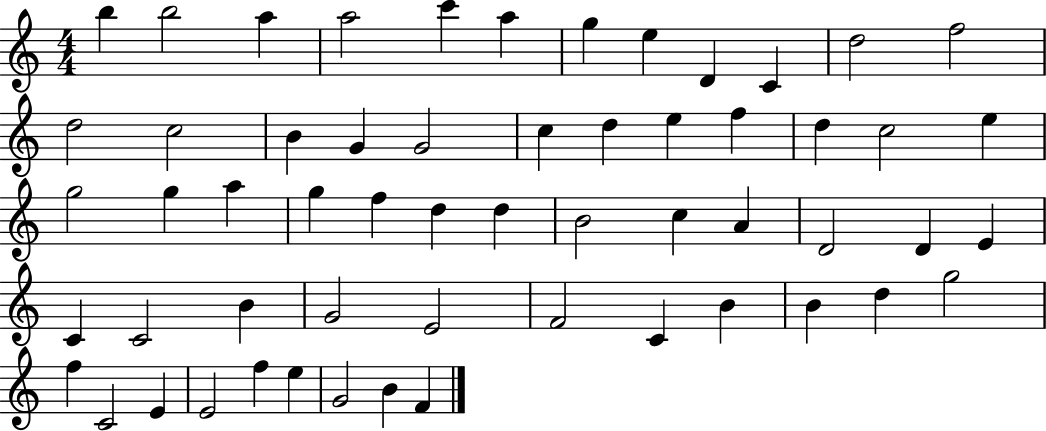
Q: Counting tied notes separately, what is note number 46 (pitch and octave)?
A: B4